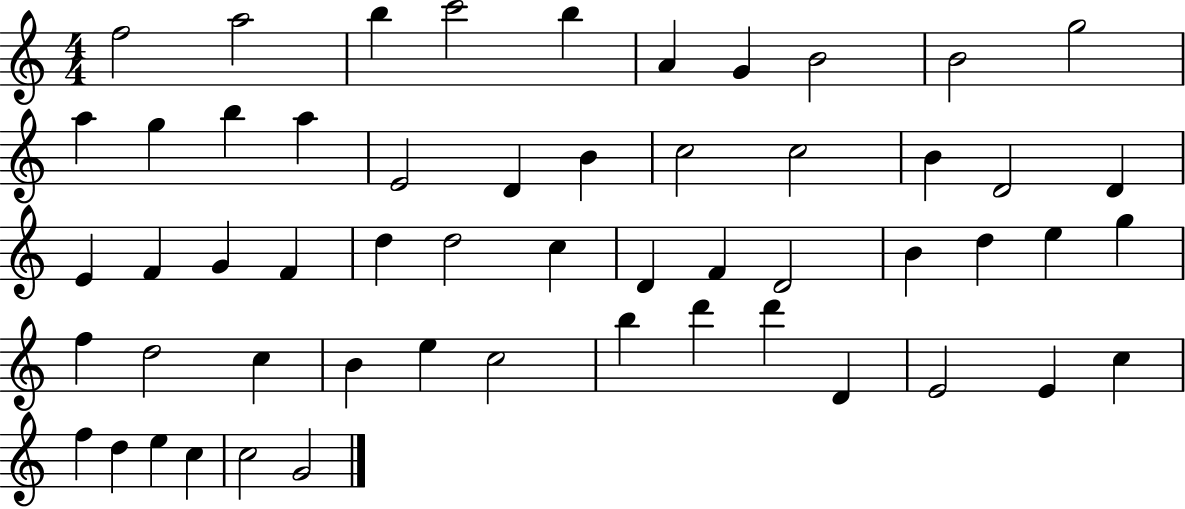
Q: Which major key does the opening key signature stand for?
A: C major